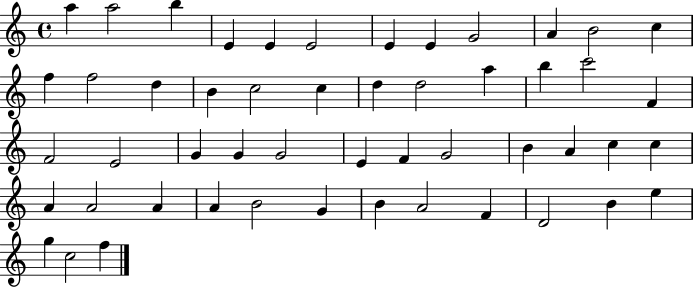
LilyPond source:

{
  \clef treble
  \time 4/4
  \defaultTimeSignature
  \key c \major
  a''4 a''2 b''4 | e'4 e'4 e'2 | e'4 e'4 g'2 | a'4 b'2 c''4 | \break f''4 f''2 d''4 | b'4 c''2 c''4 | d''4 d''2 a''4 | b''4 c'''2 f'4 | \break f'2 e'2 | g'4 g'4 g'2 | e'4 f'4 g'2 | b'4 a'4 c''4 c''4 | \break a'4 a'2 a'4 | a'4 b'2 g'4 | b'4 a'2 f'4 | d'2 b'4 e''4 | \break g''4 c''2 f''4 | \bar "|."
}